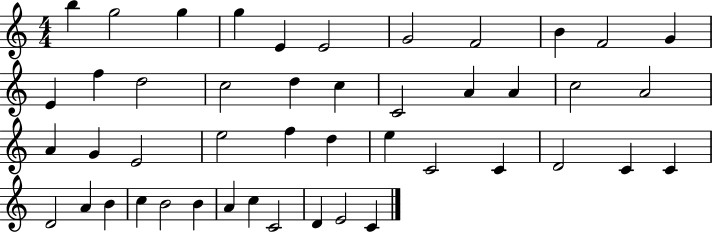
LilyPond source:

{
  \clef treble
  \numericTimeSignature
  \time 4/4
  \key c \major
  b''4 g''2 g''4 | g''4 e'4 e'2 | g'2 f'2 | b'4 f'2 g'4 | \break e'4 f''4 d''2 | c''2 d''4 c''4 | c'2 a'4 a'4 | c''2 a'2 | \break a'4 g'4 e'2 | e''2 f''4 d''4 | e''4 c'2 c'4 | d'2 c'4 c'4 | \break d'2 a'4 b'4 | c''4 b'2 b'4 | a'4 c''4 c'2 | d'4 e'2 c'4 | \break \bar "|."
}